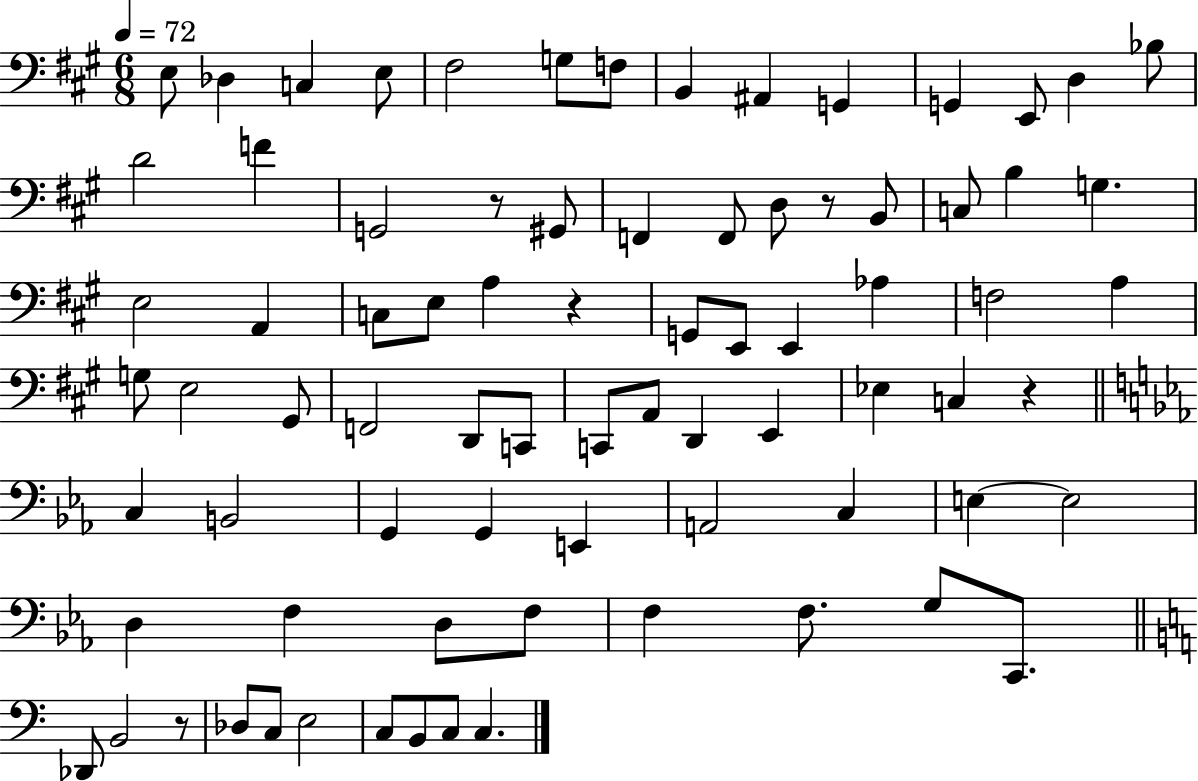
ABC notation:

X:1
T:
M:6/8
L:1/8
Q:1/4=72
K:A clef=bass
E, _D,2 =C,2 E, | F,4 =G, =F, | B,,2 ^A,,2 =G,,2 | =G,,2 E,, D,2 _B, |
D4 =F2 | =G,,4 z ^G,, | =F,,2 =F,, D, z B,, | =C, B,2 =G,3 |
E,4 A,,2 | =C, E, A,2 z2 | =G,, E,, E,,2 _A,2 | =F,4 A,2 |
=G, E,4 ^G,, | =F,,4 D,, =C,, | =C,, A,, D,,2 E,,2 | _E,2 =C,2 z2 ||
K:Eb clef=bass
C,2 =B,,4 | G,,2 G,,2 =E,,2 | =A,,4 C,2 | =E,2- =E,4 |
D,2 F,2 D, F, | F,2 F,3/2 G, C,,3/2 ||
K:C clef=bass
_D,, B,,4 z | _D, C, E,4 | C, B,, C, C,3 |]